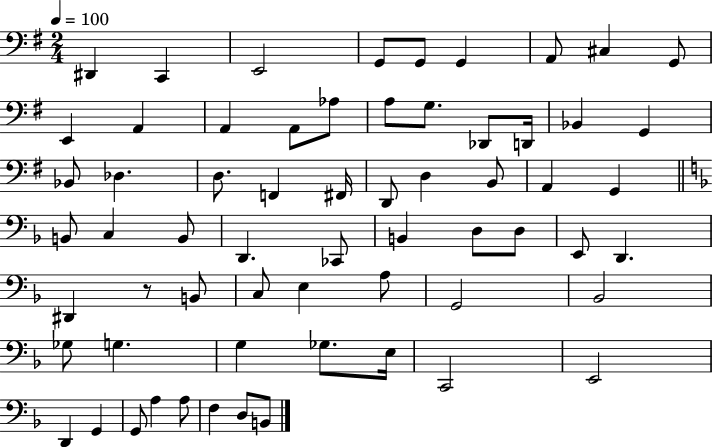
{
  \clef bass
  \numericTimeSignature
  \time 2/4
  \key g \major
  \tempo 4 = 100
  dis,4 c,4 | e,2 | g,8 g,8 g,4 | a,8 cis4 g,8 | \break e,4 a,4 | a,4 a,8 aes8 | a8 g8. des,8 d,16 | bes,4 g,4 | \break bes,8 des4. | d8. f,4 fis,16 | d,8 d4 b,8 | a,4 g,4 | \break \bar "||" \break \key d \minor b,8 c4 b,8 | d,4. ces,8 | b,4 d8 d8 | e,8 d,4. | \break dis,4 r8 b,8 | c8 e4 a8 | g,2 | bes,2 | \break ges8 g4. | g4 ges8. e16 | c,2 | e,2 | \break d,4 g,4 | g,8 a4 a8 | f4 d8 b,8 | \bar "|."
}